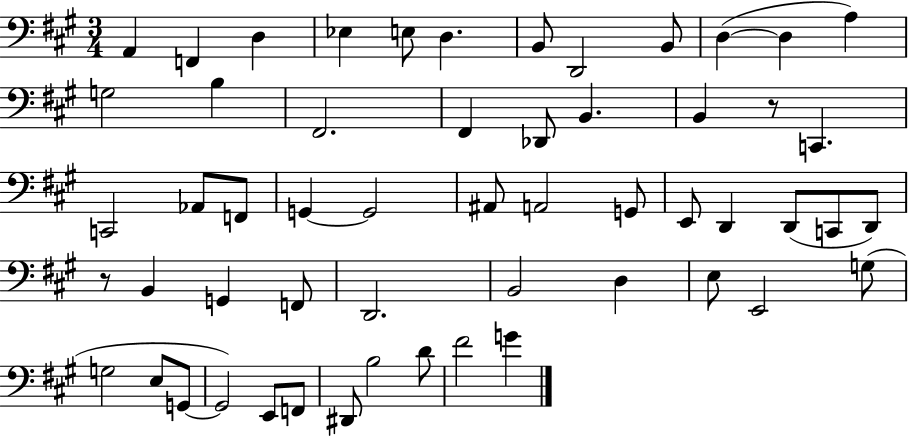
X:1
T:
M:3/4
L:1/8
K:A clef=bass
A,,2 =F,,2 D,2 | _E,2 =E, D,3 | B,, D,,4 B,, | (D,2- D,2 A,2) |
=G,4 B,2 | F,,6 | F,,2 _D,, B,,3 | B,,2 z =C,,3 |
=C,,4 _A,, =F,, | =G,,2- =G,,4 | ^A,, =A,,4 =G,, | E,, D,,2 (D,, =C,, D,,) |
z B,,2 =G,,2 =F,, | D,,6 | B,,4 D,2 | E, E,,4 (=G, |
=G,4 E, =G,,- | =G,,4) E,, =F,, | ^D,, B,4 =D | F4 =G2 |]